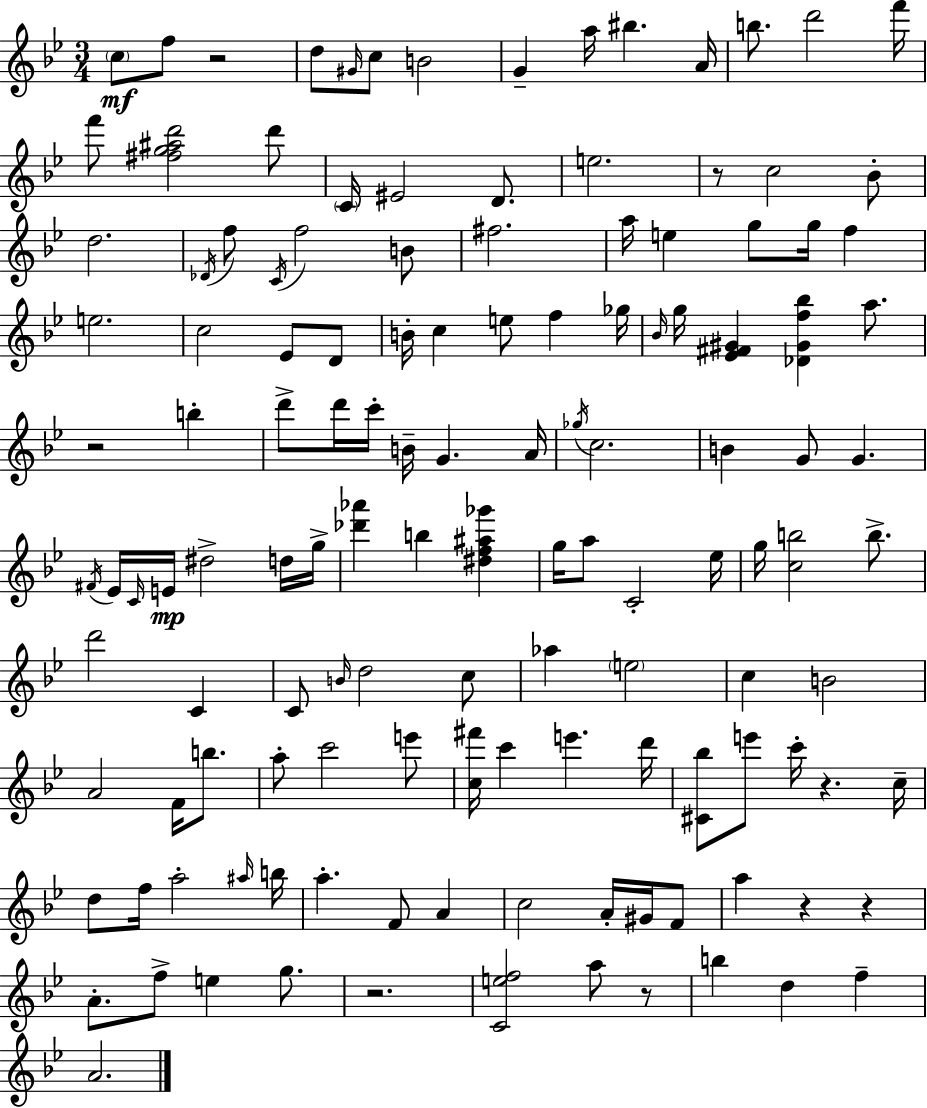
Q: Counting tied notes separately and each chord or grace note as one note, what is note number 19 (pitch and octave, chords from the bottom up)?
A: D4